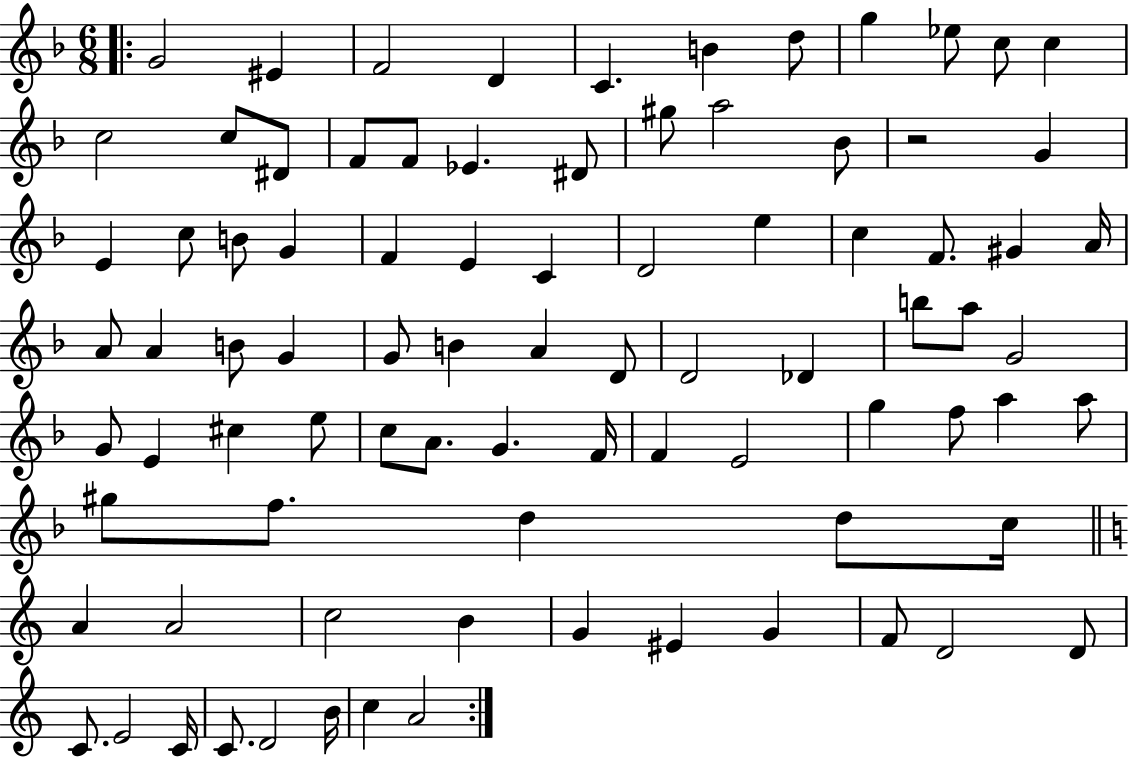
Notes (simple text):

G4/h E#4/q F4/h D4/q C4/q. B4/q D5/e G5/q Eb5/e C5/e C5/q C5/h C5/e D#4/e F4/e F4/e Eb4/q. D#4/e G#5/e A5/h Bb4/e R/h G4/q E4/q C5/e B4/e G4/q F4/q E4/q C4/q D4/h E5/q C5/q F4/e. G#4/q A4/s A4/e A4/q B4/e G4/q G4/e B4/q A4/q D4/e D4/h Db4/q B5/e A5/e G4/h G4/e E4/q C#5/q E5/e C5/e A4/e. G4/q. F4/s F4/q E4/h G5/q F5/e A5/q A5/e G#5/e F5/e. D5/q D5/e C5/s A4/q A4/h C5/h B4/q G4/q E#4/q G4/q F4/e D4/h D4/e C4/e. E4/h C4/s C4/e. D4/h B4/s C5/q A4/h